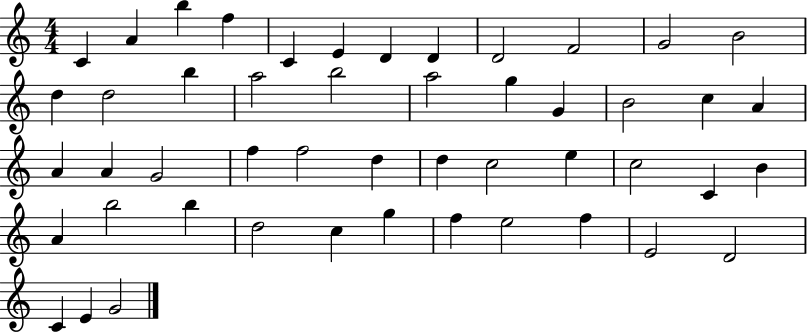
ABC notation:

X:1
T:
M:4/4
L:1/8
K:C
C2 A2 b2 f2 | C2 E2 D2 D2 | D4 F4 | G4 B4 |
d2 d4 b2 | a4 b4 | a4 g2 G2 | B4 c2 A2 |
A2 A2 G4 | f2 f4 d2 | d2 c4 e2 | c4 C2 B2 |
A2 b4 b2 | d4 c2 g2 | f2 e4 f2 | E4 D4 |
C2 E2 G4 |]